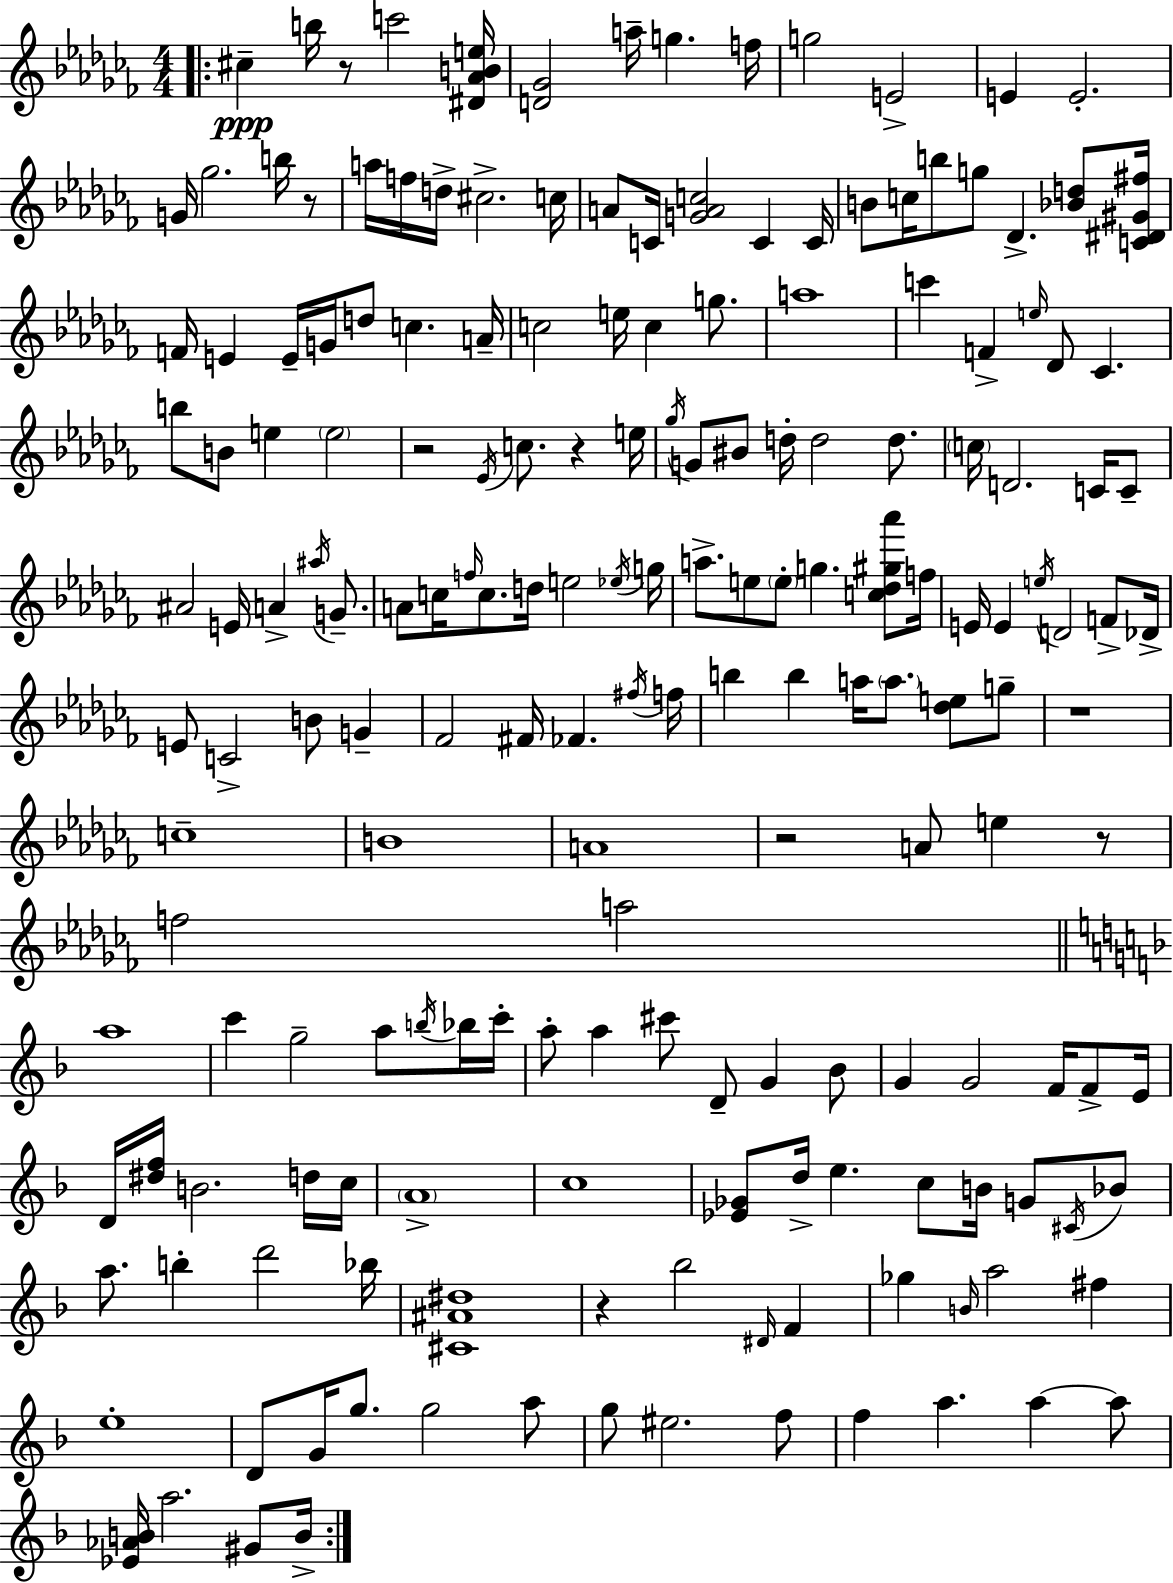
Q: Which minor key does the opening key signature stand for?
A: Ab minor